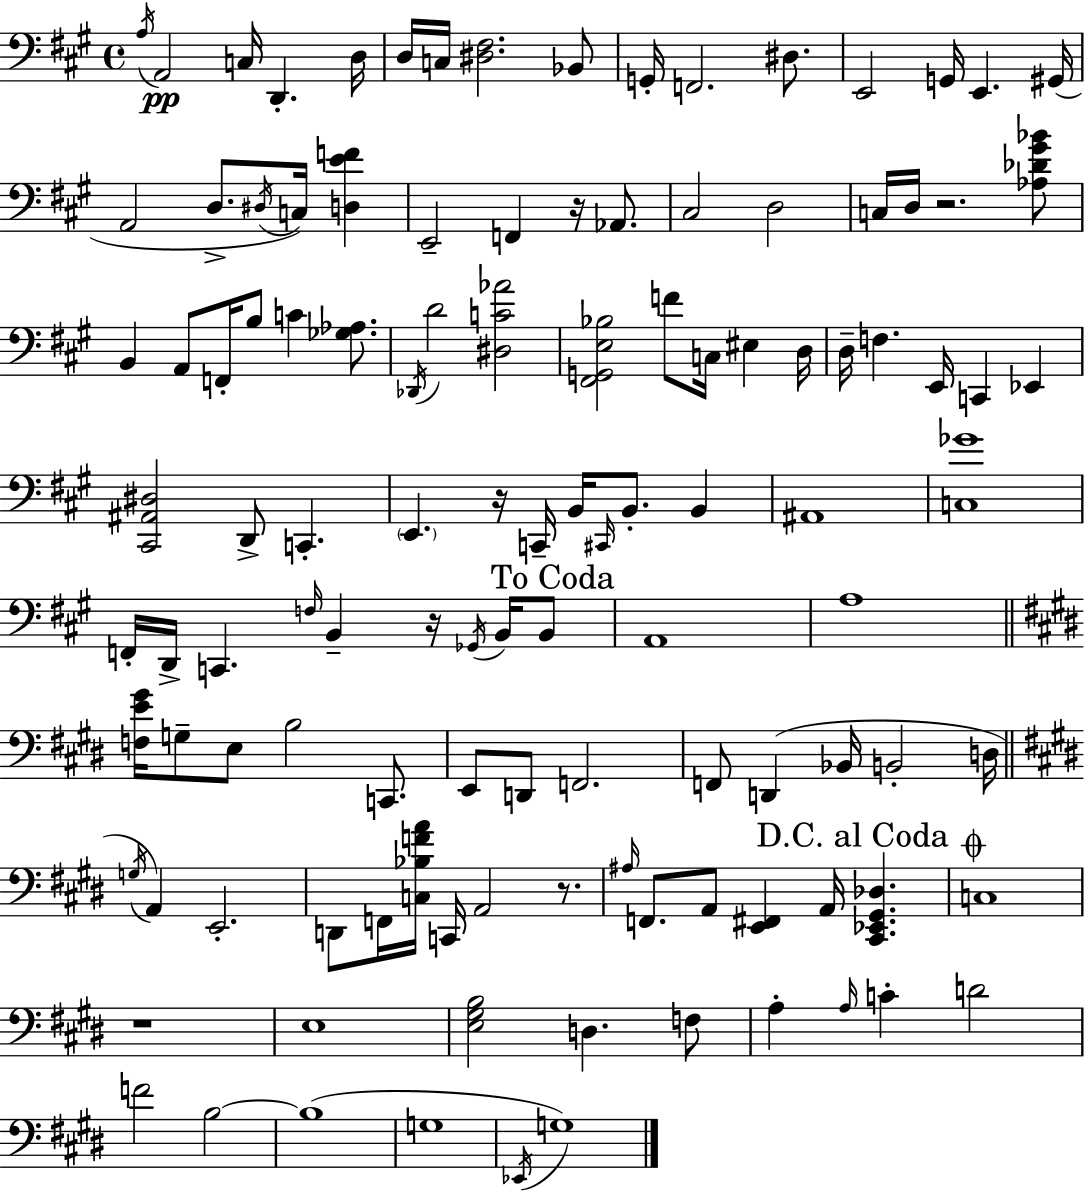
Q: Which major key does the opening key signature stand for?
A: A major